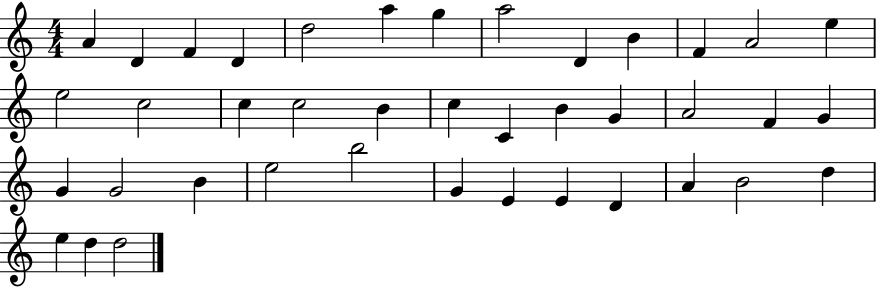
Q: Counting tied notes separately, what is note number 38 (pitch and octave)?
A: E5